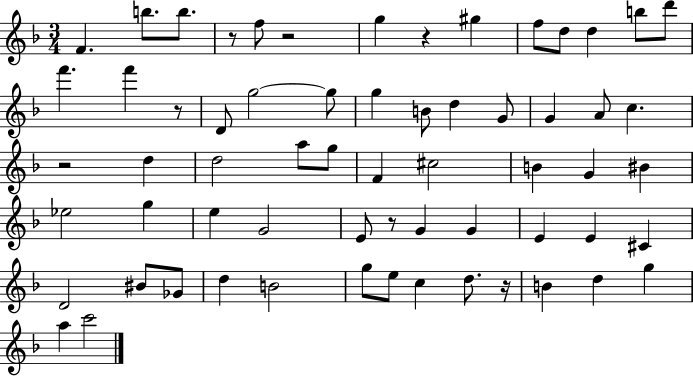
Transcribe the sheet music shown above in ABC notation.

X:1
T:
M:3/4
L:1/8
K:F
F3 =b3/2 =b3/2 | z f z4 | g2 z2 ^g2 | f d d2 =b d' |
f'3 f'2 z | D g4- g | g2 =B d2 G | G2 A c3 |
z4 d2 | d4 a g | F2 ^c4 | =B2 G2 ^B2 |
_e4 g2 | e2 G4 | E z G2 G2 | E2 E2 ^C2 |
D4 ^B _G | d2 =B4 | g e c2 d3/2 z/2 | =B2 d2 g2 |
a2 c'4 |]